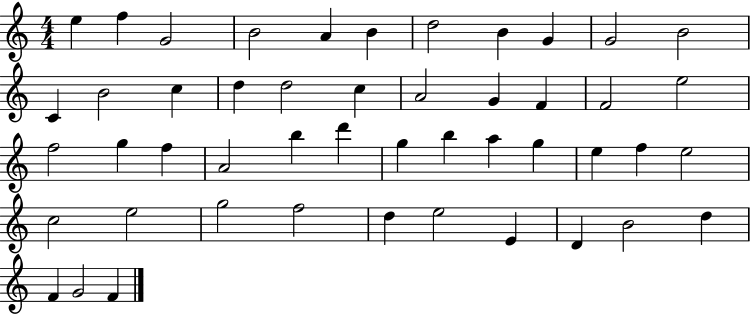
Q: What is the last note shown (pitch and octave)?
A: F4